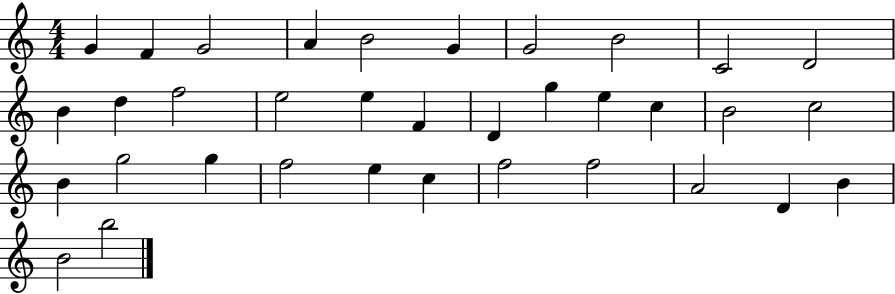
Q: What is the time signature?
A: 4/4